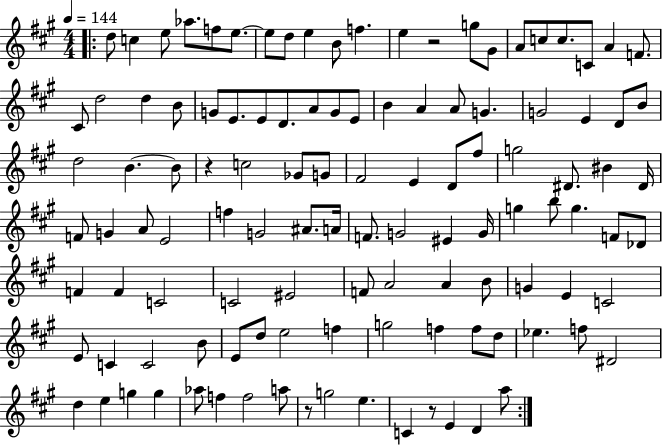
X:1
T:
M:4/4
L:1/8
Q:1/4=144
K:A
|: d =c2 e _a3/2 =f e3/2- | e d e2 B =f3 | e2 z4 =g ^G | A =c =c3/2 =C A2 =F3/2 |
C d4 d2 B | =G E3/2 E D3/2 A =G E | B2 A2 A =G3 | =G4 E2 D B |
d4 B3- B | z2 =c4 _G =G | F4 E2 D f | =g4 ^D3/2 ^B2 ^D/2 |
=F =G2 A E4 | =f2 =G4 ^A3/2 =A/2 | =F3/2 =G4 ^E2 =G/2 | =g2 b =g3 =F _D |
=F2 =F2 =C4 | =C4 ^E4 | =F A4 A2 B | =G2 E2 =C4 |
E =C2 =C4 B | E d e4 =f2 | =g4 =f2 =f d | _e3 =f ^D4 |
d2 e2 =g2 =g2 | _a =f2 =f4 =a | z =g4 e3 | =C2 z E2 D2 a :|